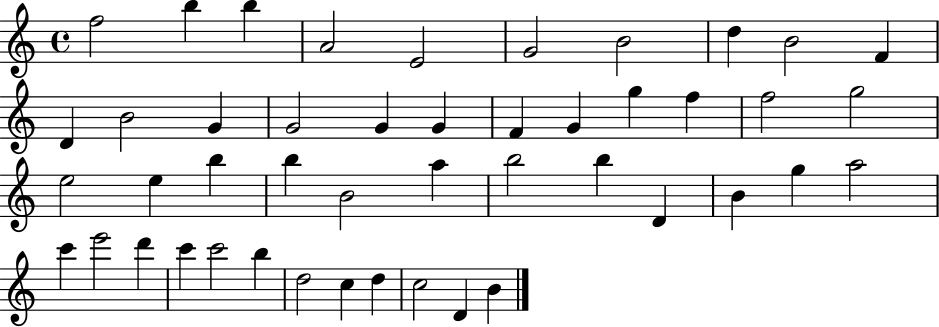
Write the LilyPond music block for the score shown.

{
  \clef treble
  \time 4/4
  \defaultTimeSignature
  \key c \major
  f''2 b''4 b''4 | a'2 e'2 | g'2 b'2 | d''4 b'2 f'4 | \break d'4 b'2 g'4 | g'2 g'4 g'4 | f'4 g'4 g''4 f''4 | f''2 g''2 | \break e''2 e''4 b''4 | b''4 b'2 a''4 | b''2 b''4 d'4 | b'4 g''4 a''2 | \break c'''4 e'''2 d'''4 | c'''4 c'''2 b''4 | d''2 c''4 d''4 | c''2 d'4 b'4 | \break \bar "|."
}